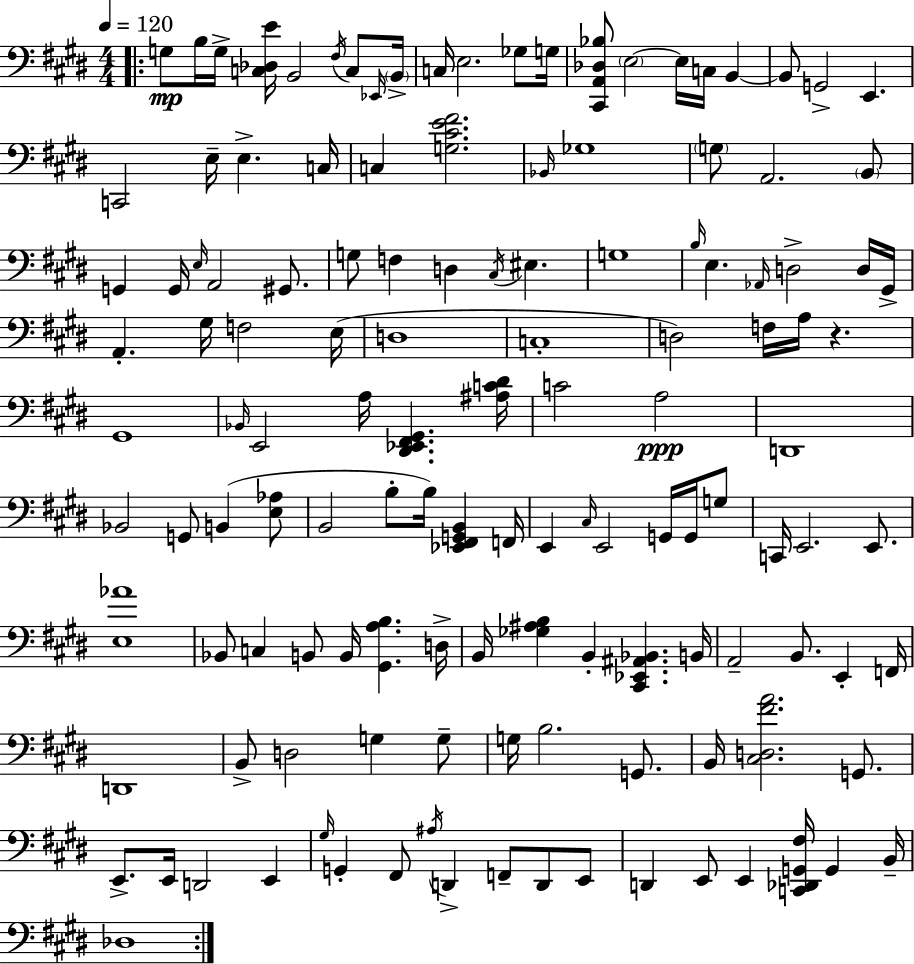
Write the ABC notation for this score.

X:1
T:
M:4/4
L:1/8
Q:1/4=120
K:E clef=bass
|: !mp!=G, B,/2 !accent!=G,/2 [=C,_D,E]/2 B,,4 {/F,/2} =C, {_E,,/2} !accent!B,,/2 | =C,/2 E,6 _G, =G,/2 | [C,,A,,_D,_B,] E,4- E,/2 =C,/2 =B,,2- | B,, !accent!=G,,4 E,,3 |
=C,,4 !tenuto!E,/2 !accent!E,3 =C,/2 | =C,2 [=G,^CEF]6 | {_B,,/2} _G,8 | =G, A,,6 B,, |
=G,,2 =G,,/2 {E,/2} A,,4 ^G,,3/2 | =G, =F,2 =D,2 {/C,/2} ^E,3 | =G,8 | {B,/2} E,3 {_A,,/2} !accent!=D,4 =D,/2 !accent!G,,/2 |
.A,,3 G,/2 =F,4 (E,/2 | =D,8 | .=C,8 | =D,4) =F,/2 A,/2 z3 |
G,,8 | {_B,,/2} E,,4 A,/2 [D,,_E,,F,,G,,]3 [^A,=CD]/2 | =C4 !ppp!A,4 | =D,,8 |
_B,,4 =G,, (=B,,2 [E,_A,] | B,,4 .B, B,/2) [_E,,F,,=G,,B,,]2 =F,,/2 | E,,2 {C,/2} E,,4 =G,,/2 =G,,/2 =G, | =C,,/2 E,,6 E,,3/2 |
[E,_A]8 | _B,, =C,2 =B,, =B,,/2 [G,,A,=B,]3 !accent!=D,/2 | B,,/2 [_G,^A,B,]2 .B,,2 [C,,_E,,^A,,_B,,]3 =B,,/2 | !tenuto!A,,4 B,,3/2 .E,,2 =F,,/2 |
=D,,8 | !accent!B,, =D,4 =G,2 !tenuto!=G, | =G,/2 B,6 =G,,3/2 | B,,/2 [C,=D,FA]6 =G,,3/2 |
!accent!E,,3/2 E,,/2 =D,,4 E,,2 | {G,/2} .=G,,2 F,, {/^A,/2} !accent!=D,,2 !tenuto!=F,, =D,, E,, | =D,,2 E,, E,,2 [=C,,_D,,=G,,F,]/2 =G,,2 !tenuto!B,,/2 | _D,8 :|